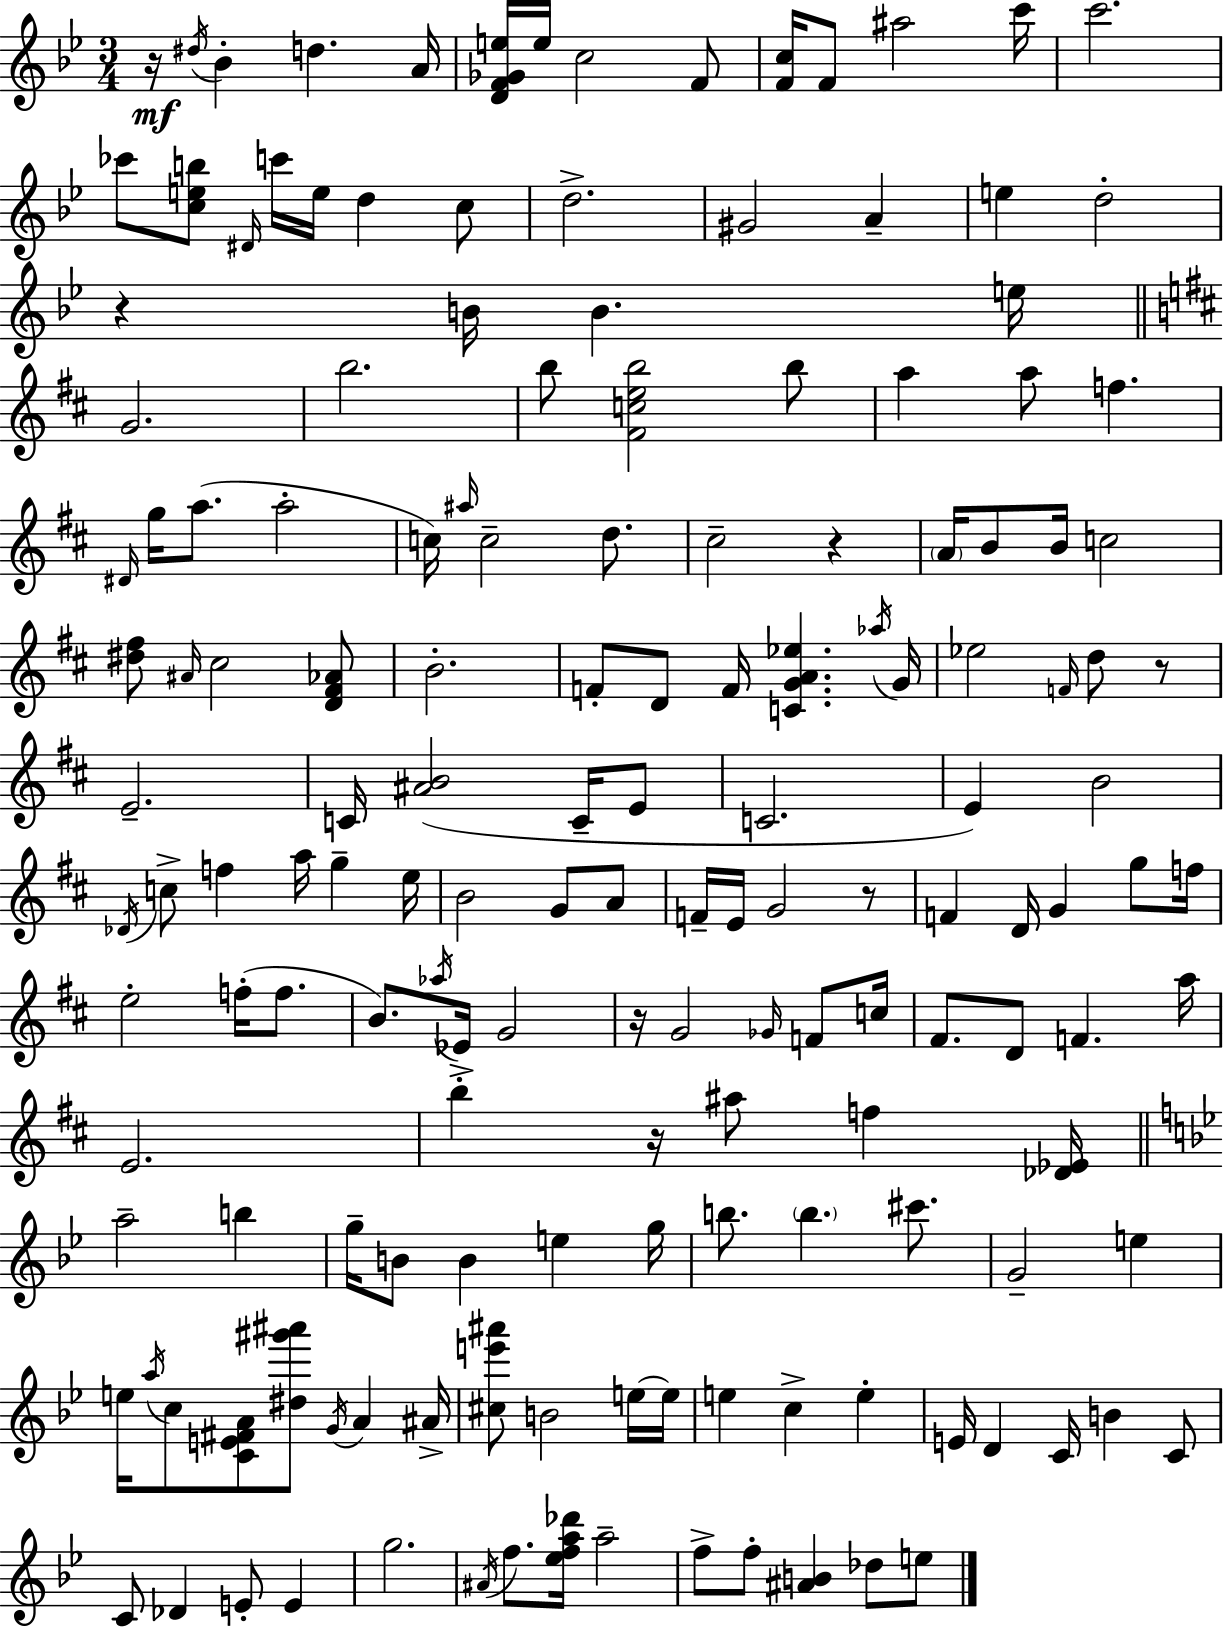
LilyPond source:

{
  \clef treble
  \numericTimeSignature
  \time 3/4
  \key bes \major
  r16\mf \acciaccatura { dis''16 } bes'4-. d''4. a'16 | <d' f' ges' e''>16 e''16 c''2 f'8 | <f' c''>16 f'8 ais''2 c'''16 | c'''2. | \break ces'''8 <c'' e'' b''>8 \grace { dis'16 } c'''16 e''16 d''4 c''8 | d''2.-> | gis'2 a'4-- | e''4 d''2-. | \break r4 b'16 b'4. e''16 | \bar "||" \break \key d \major g'2. | b''2. | b''8 <fis' c'' e'' b''>2 b''8 | a''4 a''8 f''4. | \break \grace { dis'16 } g''16 a''8.( a''2-. | c''16) \grace { ais''16 } c''2-- d''8. | cis''2-- r4 | \parenthesize a'16 b'8 b'16 c''2 | \break <dis'' fis''>8 \grace { ais'16 } cis''2 <d' fis' aes'>8 | b'2.-. | f'8-. d'8 f'16 <c' g' a' ees''>4. \acciaccatura { aes''16 } g'16 | ees''2 \grace { f'16 } d''8 r8 | \break e'2.-- | c'16 <ais' b'>2( c'16-- e'8 | c'2. | e'4) b'2 | \break \acciaccatura { des'16 } c''8-> f''4 a''16 g''4-- e''16 | b'2 g'8 a'8 | f'16-- e'16 g'2 r8 | f'4 d'16 g'4 g''8 f''16 | \break e''2-. f''16-.( f''8. | b'8.) \acciaccatura { aes''16 } ees'16-> g'2 | r16 g'2 \grace { ges'16 } f'8 c''16 | fis'8. d'8 f'4. a''16 | \break e'2. | b''4-. r16 ais''8 f''4 <des' ees'>16 | \bar "||" \break \key bes \major a''2-- b''4 | g''16-- b'8 b'4 e''4 g''16 | b''8. \parenthesize b''4. cis'''8. | g'2-- e''4 | \break e''16 \acciaccatura { a''16 } c''8 <c' e' fis' a'>8 <dis'' gis''' ais'''>8 \acciaccatura { g'16 } a'4 ais'16-> | <cis'' e''' ais'''>8 b'2 e''16~ e''16 | e''4 c''4-> e''4-. | e'16 d'4 c'16 b'4 c'8 | \break c'8 des'4 e'8-. e'4 | g''2. | \acciaccatura { ais'16 } f''8. <ees'' f'' a'' des'''>16 a''2-- | f''8-> f''8-. <ais' b'>4 des''8 e''8 | \break \bar "|."
}